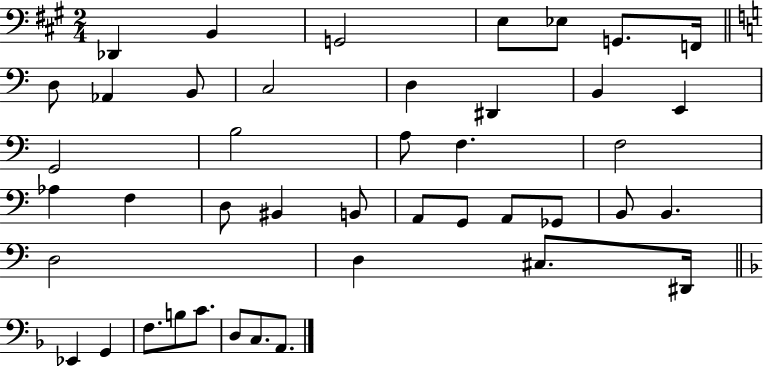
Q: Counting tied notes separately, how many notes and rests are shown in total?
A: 43